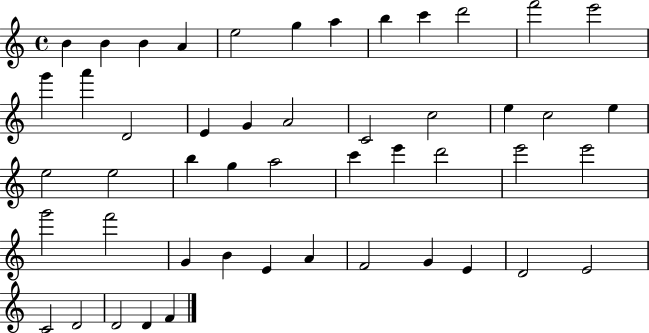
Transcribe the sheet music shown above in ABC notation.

X:1
T:
M:C
L:1/8
K:C
B2 B2 B2 A2 | e4 g2 a2 | b2 c'2 d'4 | f'4 e'4 |
g'2 a'2 D4 | E2 G2 A4 | C4 c4 | e2 c4 e2 |
e4 e4 | b2 g2 a4 | c'2 e'2 d'4 | e'4 e'4 |
g'4 f'4 | G2 B2 E2 A2 | F4 G2 E2 | D4 E4 |
C4 D4 | D4 D2 F2 |]